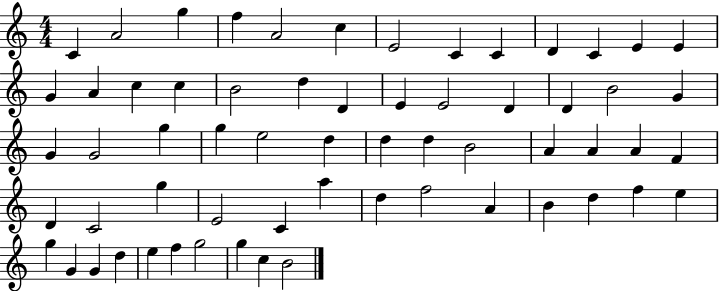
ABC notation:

X:1
T:
M:4/4
L:1/8
K:C
C2 A4 g2 | f2 A4 c2 | E4 C2 C2 | D2 C2 E2 E2 |
G2 A2 c2 c2 | B4 d2 D2 | E2 E4 D2 | D2 B4 G2 |
G2 G4 g2 | g2 e4 d2 | d2 d2 B4 | A2 A2 A2 F2 |
D2 C4 g2 | E4 C2 a2 | d2 f4 A2 | B2 d2 f2 e2 |
g2 G2 G2 d2 | e2 f2 g4 | g2 c2 B4 |]